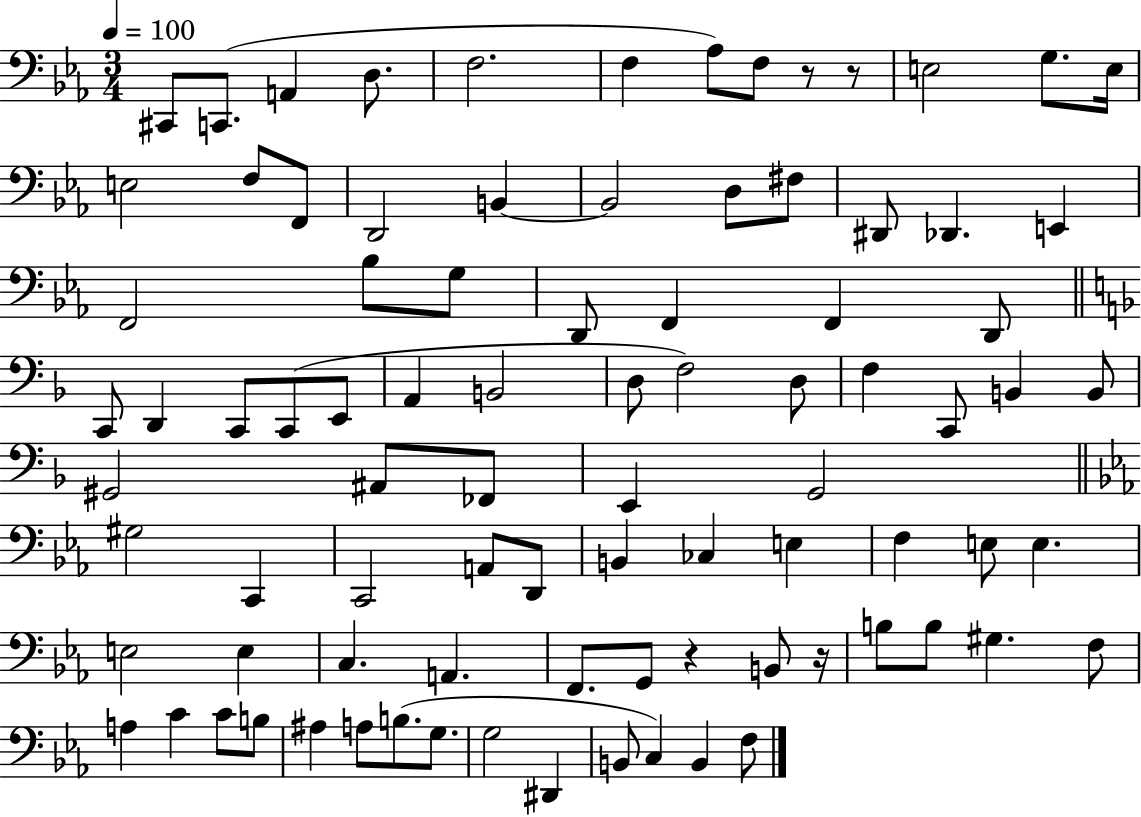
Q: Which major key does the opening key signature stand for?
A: Eb major